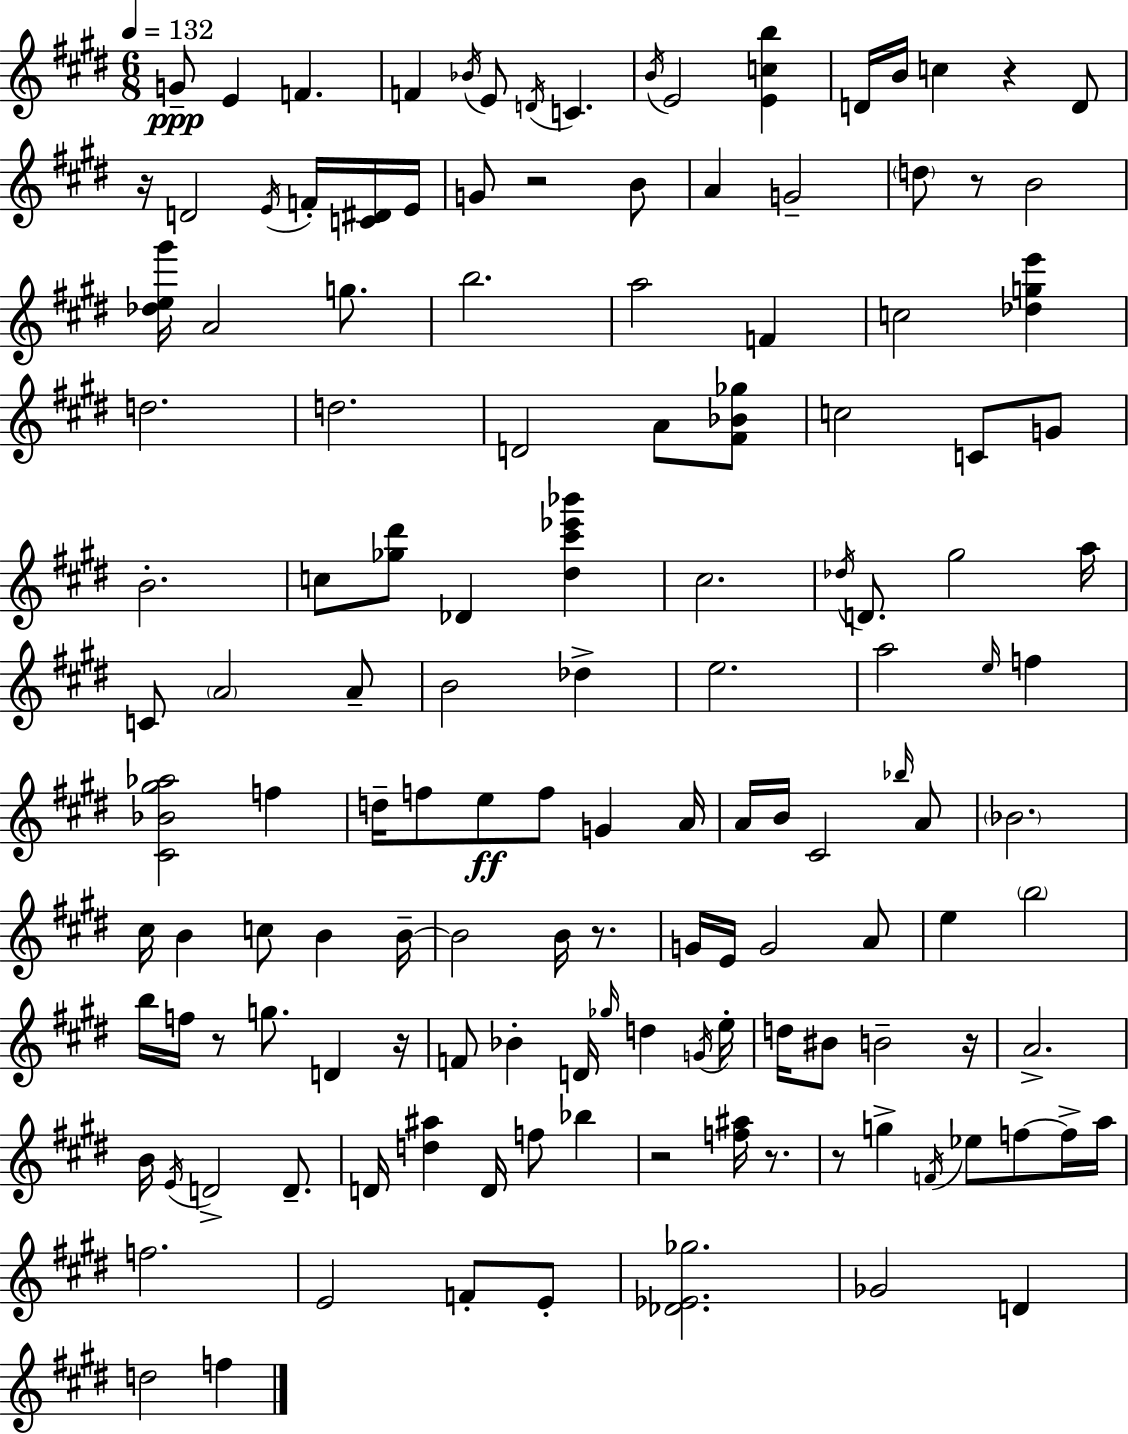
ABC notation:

X:1
T:
M:6/8
L:1/8
Q:1/4=132
K:E
!ppp!!tenuto!=G E2 =F3 | =F2 {/_B/2} E {/=D/2} =C3 | {/B/2} E4 [E=cb]2 | =D/2 B/2 =c2 z2 =D |
z/2 =D4 {/E/2} .=F/2 [=C^D]/2 E/2 | =G z4 B | A2 !tenuto!=G4 | =d z B4 |
[_deg']/2 A4 =g3/2 | b6 | a4 =F2 | =c4 [_d=ge']2 |
=d6 | =d6 | =D4 A [F_B_g] | =c4 =C =G |
.B6 | =c [_gd'] _D2 [^d^c'_e'_b']2 | c6 | {/_d/2} =D3/2 g4 a/2 |
=C A4 !tenuto!A | B4 !accent!_d2 | e6 | a4 {e/2} =f2 |
[C_Bg_a]4 =f2 | !tenuto!=d/2 =f !ff!e =f =G2 A/2 | A/2 B/2 C4 {_b/2} A | _B6 |
c/2 B2 =c B2 !tenuto!B/2- | B4 B/2 z3/2 | =G/2 E/2 =G4 A | e2 b4 |
b/2 =f/2 z =g3/2 =D2 z/2 | =F ._B2 =D/2 {_g/2} =d2 {/=G/2} .e/2 | =d/2 ^B !tenuto!=B4 z/2 | !accent!A6 |
B/2 {/E/2} !accent!=D4 !tenuto!=D3/2 | =D/2 [=d^a]2 =D/2 =f _b2 | z4 [=f^a]/2 z3/2 | z !accent!=g2 {/=F/2} _e =f- !accent!=f/2 a/2 |
=f6 | E4 .=F .E | [_D_E_g]6 | _G4 =D2 |
=d4 =f2 |]